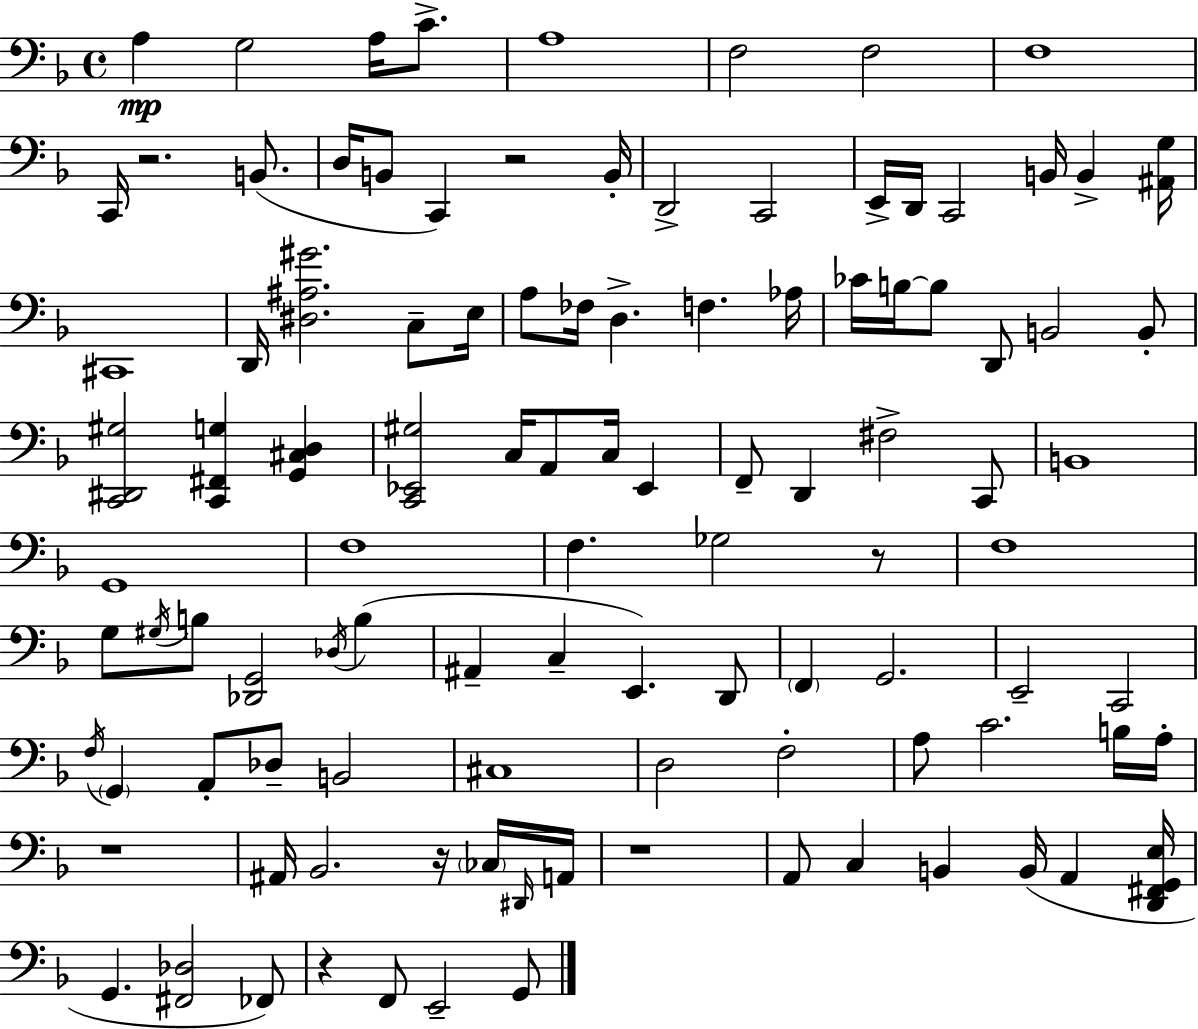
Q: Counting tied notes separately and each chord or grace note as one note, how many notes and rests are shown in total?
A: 106